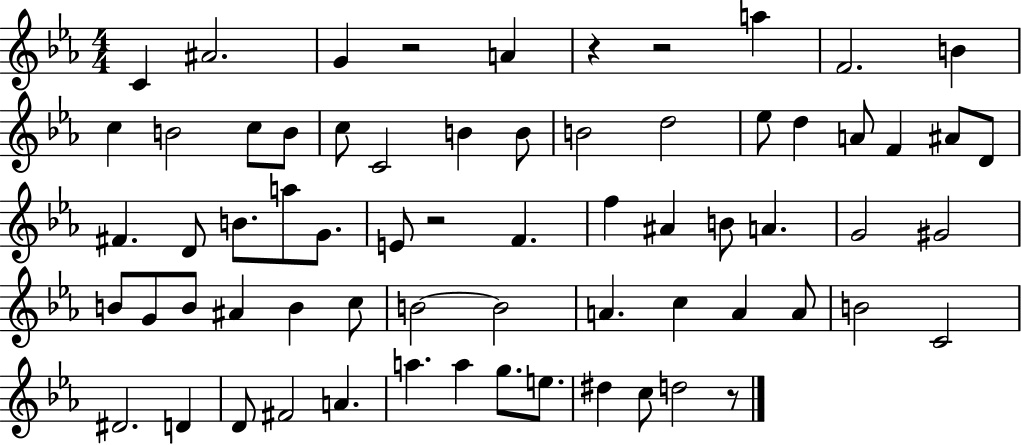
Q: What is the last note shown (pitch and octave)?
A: D5